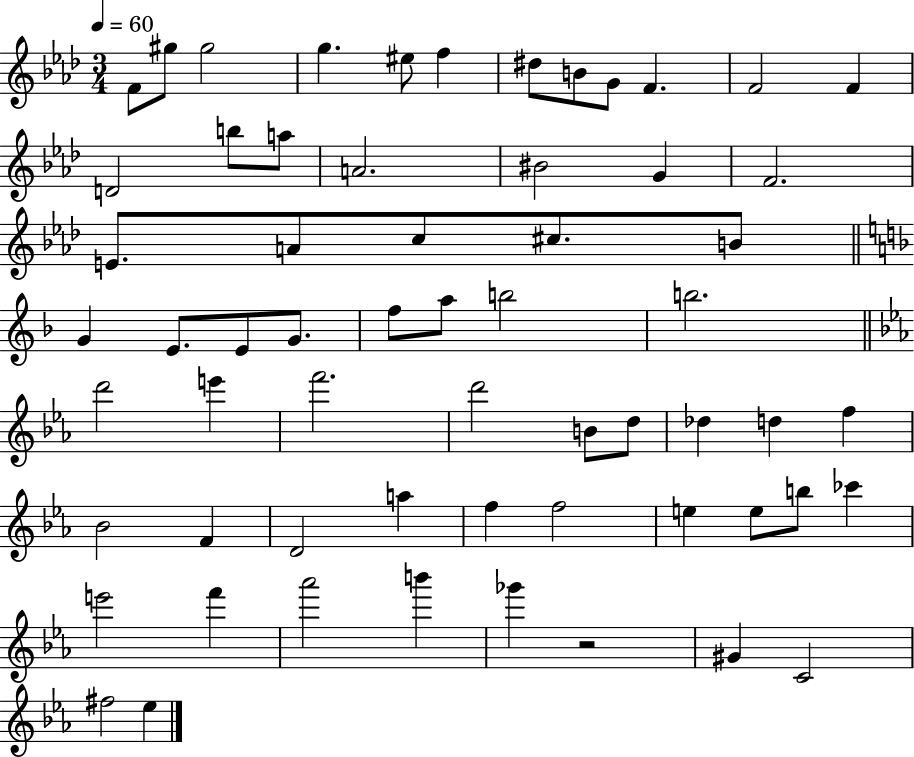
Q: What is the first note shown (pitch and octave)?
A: F4